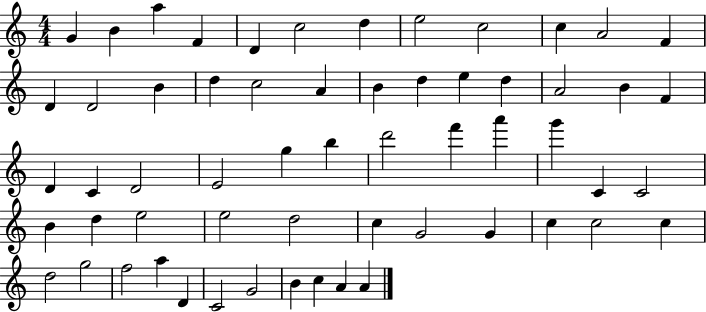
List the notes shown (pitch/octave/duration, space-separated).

G4/q B4/q A5/q F4/q D4/q C5/h D5/q E5/h C5/h C5/q A4/h F4/q D4/q D4/h B4/q D5/q C5/h A4/q B4/q D5/q E5/q D5/q A4/h B4/q F4/q D4/q C4/q D4/h E4/h G5/q B5/q D6/h F6/q A6/q G6/q C4/q C4/h B4/q D5/q E5/h E5/h D5/h C5/q G4/h G4/q C5/q C5/h C5/q D5/h G5/h F5/h A5/q D4/q C4/h G4/h B4/q C5/q A4/q A4/q